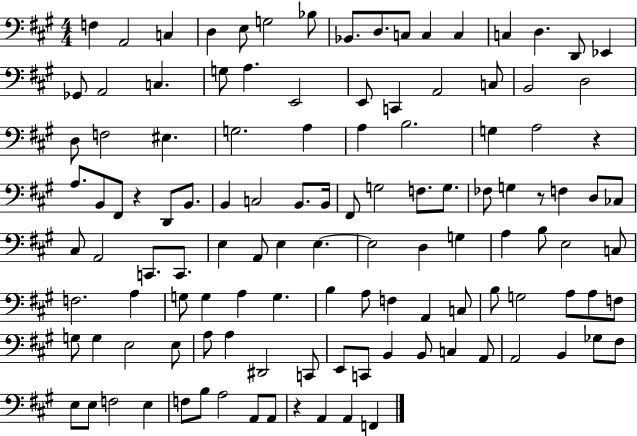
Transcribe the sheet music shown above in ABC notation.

X:1
T:
M:4/4
L:1/8
K:A clef=bass
=F,2 A,,4 =C,2 | D,2 E, =G,4 _B, | _B,,3/2 D,3/2 =C, =C,2 =C,2 | =C,2 D,3 D,, _E,,2 |
_G,, A,,4 =C,3 | =G, A,3 E,,4 | E,, =C,,2 A,,4 =C, | B,,4 D,4 |
D, =F,4 ^E,3 | =G,6 A,2 | A,2 B,6 | =G,2 A,4 z2 |
A,3/2 B,, F,, z2 D,, B,,3/2 | B,,2 =C,4 B,,3/2 B,,/2 | F,, =G,4 =F,3/2 =G,3/2 | _F, =G,2 z =F,2 D, _C, |
C, A,,4 =C,,3/2 =C,,3/2 | E,2 A,, E,2 E,3- | E,4 D,2 =G,2 | A,2 B, E,4 =C, |
=F,6 A,2 | =G, =G,2 A,2 =G,3 | B,2 A, =F,2 A,,2 =C, | B, =G,4 A, A, =F, |
=G, =G,2 E,4 E, | A, A,2 ^D,,4 =C,, | E,, =C,, B,,2 B,, =C,2 A,, | A,,4 B,,2 _G, F, |
E, E, =F,4 E,2 | =F, B, A,4 A,, A,, | z2 A,,2 A,,2 =F,,2 |]